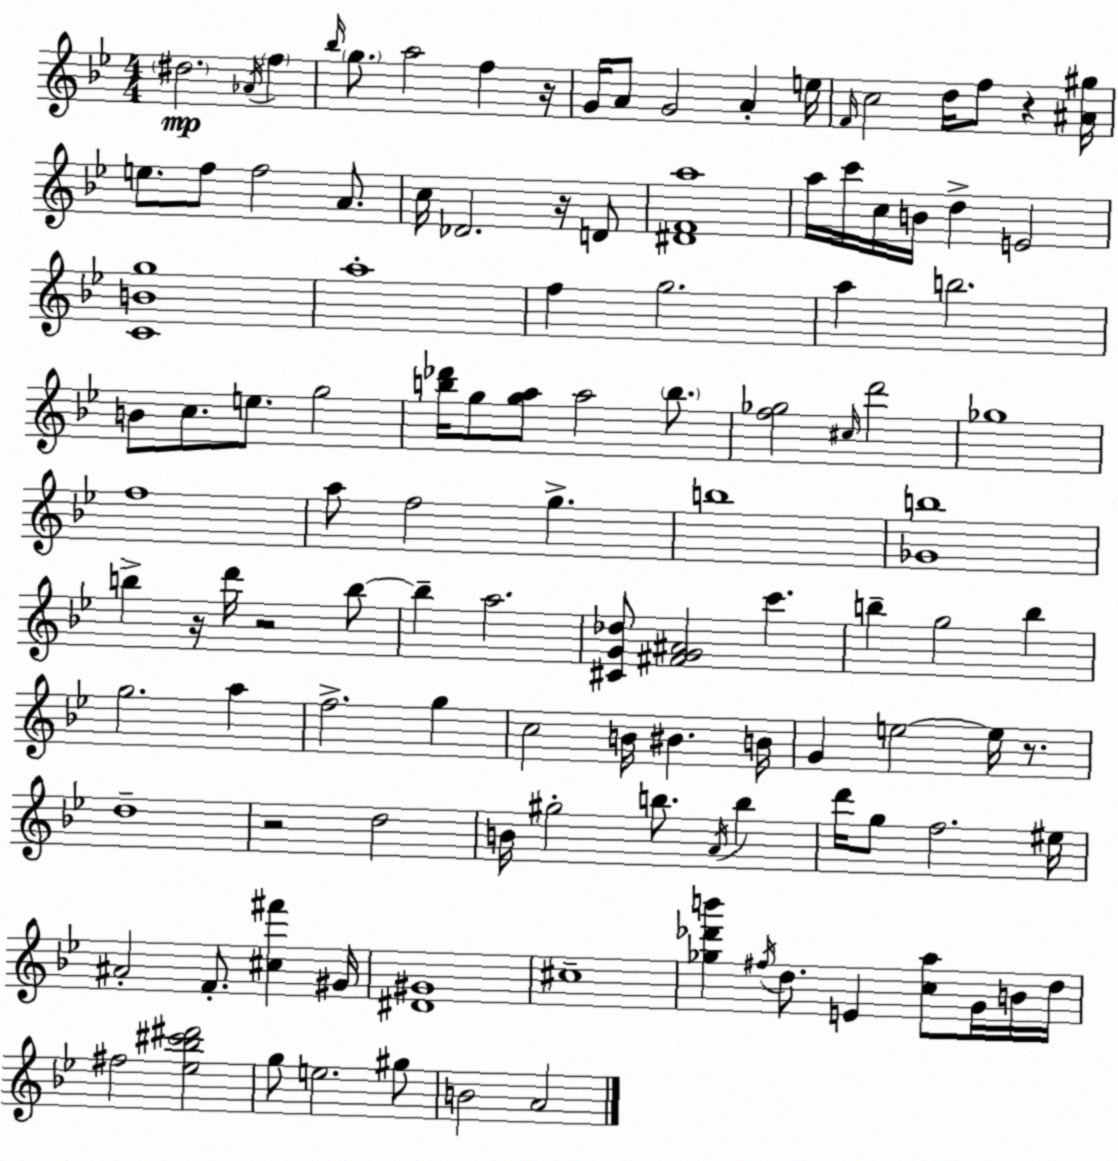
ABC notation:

X:1
T:
M:4/4
L:1/8
K:Gm
!mp!^d6 {/_A/2} f2 | {b/2} g3/2 a4 f2 z/2 | G/2 A G4 .A2 =e/2 | {F/2} c4 d/2 f z2 [^A^g]/2 |
=e3/2 f f4 A3/2 | c/2 _D6 z/2 =D | [^DFa]8 | a/2 c'/2 c/2 =B/2 !accent!d2 =E4 |
[C=Bg]8 | .a8 | f2 g6 | a2 =b6 |
=B c3/2 =e3/2 g4 | [=b_d']/2 g [ga] a4 =b3/2 | [f_g]4 {^c/2} d'4 | _g8 |
f8 | a f4 !accent!g3 | =b8 | [_G=b]8 |
!accent!=b2 z/2 d'/2 z4 =b- | !tenuto!=b2 a6 | [^CG_d] [^FG^A]4 =c'3 | !tenuto!=b2 g4 =b2 |
g6 a2 | !accent!f6 g2 | c4 =B/2 ^B3 =B/2 | G2 =e4- =e/2 z3/2 |
!tenuto!d8 | z4 d4 | =B/2 .^g4 =b3/2 {/A/2} =b2 | d'/2 g f6 ^e/2 |
.^A4 .F3/2 [^c^f']2 ^G/2 | [^D^G]8 | !tenuto!^c8 | [_g_d'=b']2 {/^f/2} =d3/2 =E2 [ca] =G/2 =B/2 =d/2 |
^f4 [eb^c'^d']4 | g =e6 ^g | =B4 A4 |]